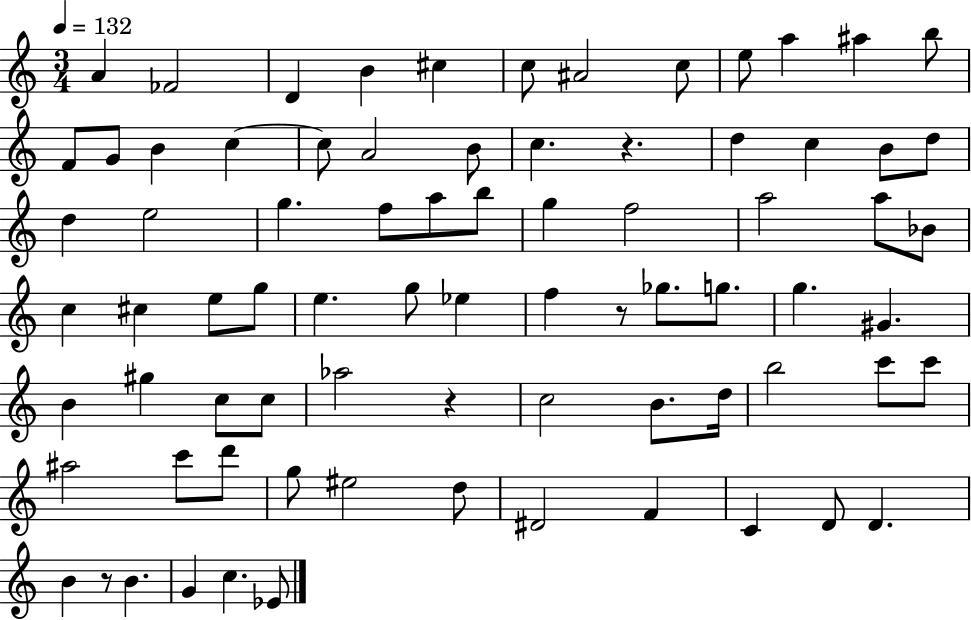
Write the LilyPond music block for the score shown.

{
  \clef treble
  \numericTimeSignature
  \time 3/4
  \key c \major
  \tempo 4 = 132
  a'4 fes'2 | d'4 b'4 cis''4 | c''8 ais'2 c''8 | e''8 a''4 ais''4 b''8 | \break f'8 g'8 b'4 c''4~ | c''8 a'2 b'8 | c''4. r4. | d''4 c''4 b'8 d''8 | \break d''4 e''2 | g''4. f''8 a''8 b''8 | g''4 f''2 | a''2 a''8 bes'8 | \break c''4 cis''4 e''8 g''8 | e''4. g''8 ees''4 | f''4 r8 ges''8. g''8. | g''4. gis'4. | \break b'4 gis''4 c''8 c''8 | aes''2 r4 | c''2 b'8. d''16 | b''2 c'''8 c'''8 | \break ais''2 c'''8 d'''8 | g''8 eis''2 d''8 | dis'2 f'4 | c'4 d'8 d'4. | \break b'4 r8 b'4. | g'4 c''4. ees'8 | \bar "|."
}